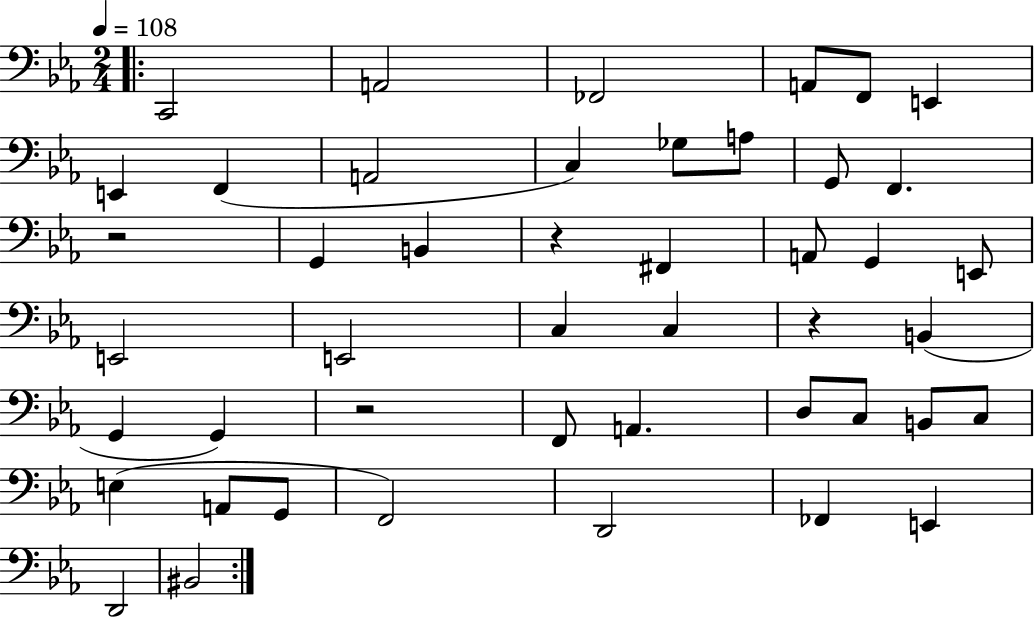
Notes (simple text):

C2/h A2/h Fb2/h A2/e F2/e E2/q E2/q F2/q A2/h C3/q Gb3/e A3/e G2/e F2/q. R/h G2/q B2/q R/q F#2/q A2/e G2/q E2/e E2/h E2/h C3/q C3/q R/q B2/q G2/q G2/q R/h F2/e A2/q. D3/e C3/e B2/e C3/e E3/q A2/e G2/e F2/h D2/h Fb2/q E2/q D2/h B#2/h